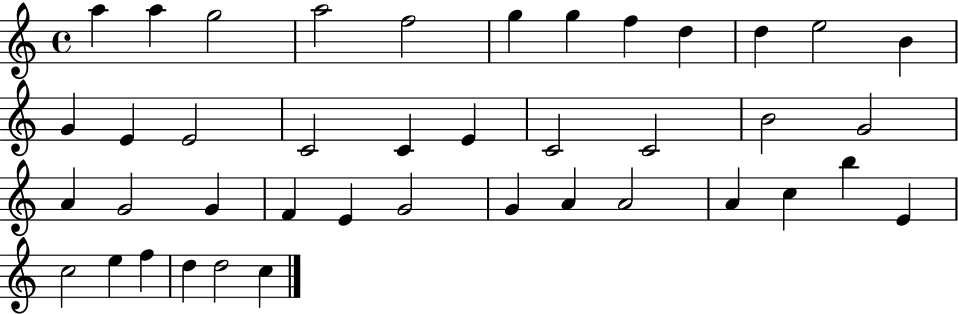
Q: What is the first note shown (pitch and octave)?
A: A5